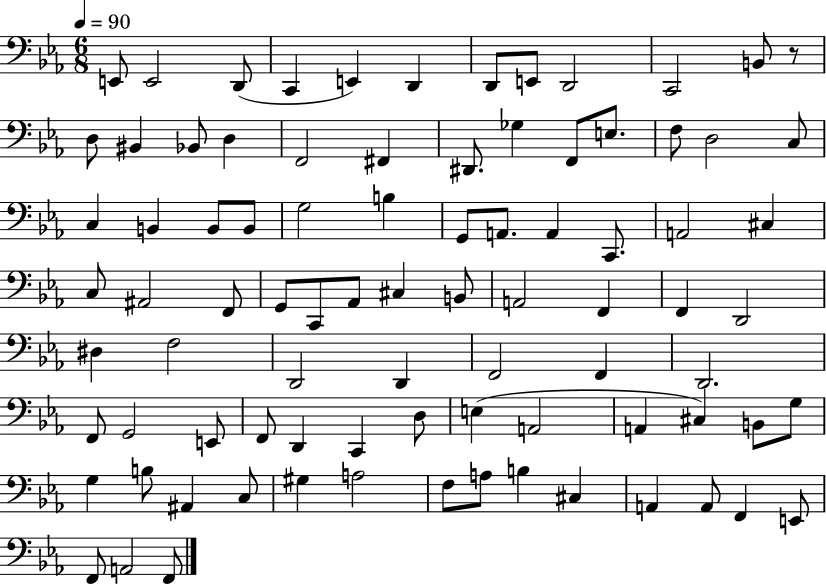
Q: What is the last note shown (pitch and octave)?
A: F2